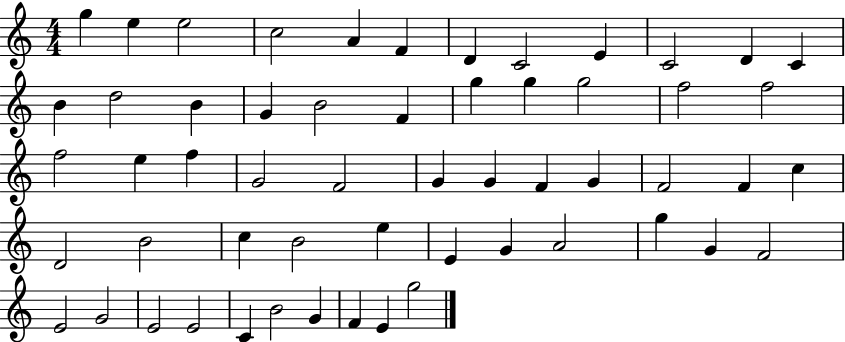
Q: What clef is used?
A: treble